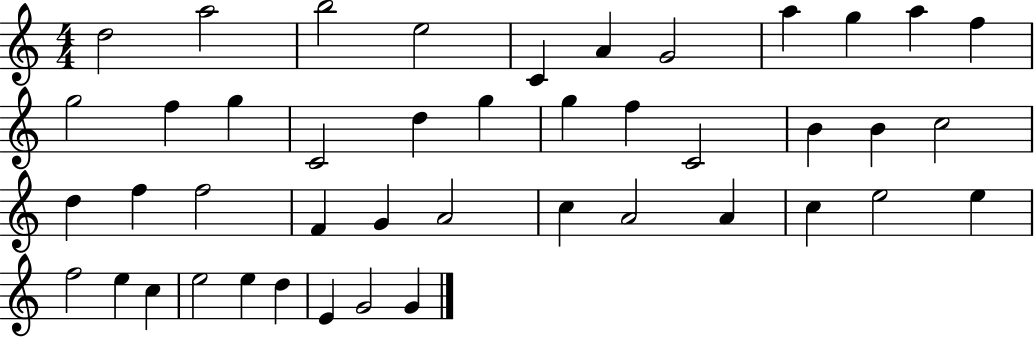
D5/h A5/h B5/h E5/h C4/q A4/q G4/h A5/q G5/q A5/q F5/q G5/h F5/q G5/q C4/h D5/q G5/q G5/q F5/q C4/h B4/q B4/q C5/h D5/q F5/q F5/h F4/q G4/q A4/h C5/q A4/h A4/q C5/q E5/h E5/q F5/h E5/q C5/q E5/h E5/q D5/q E4/q G4/h G4/q